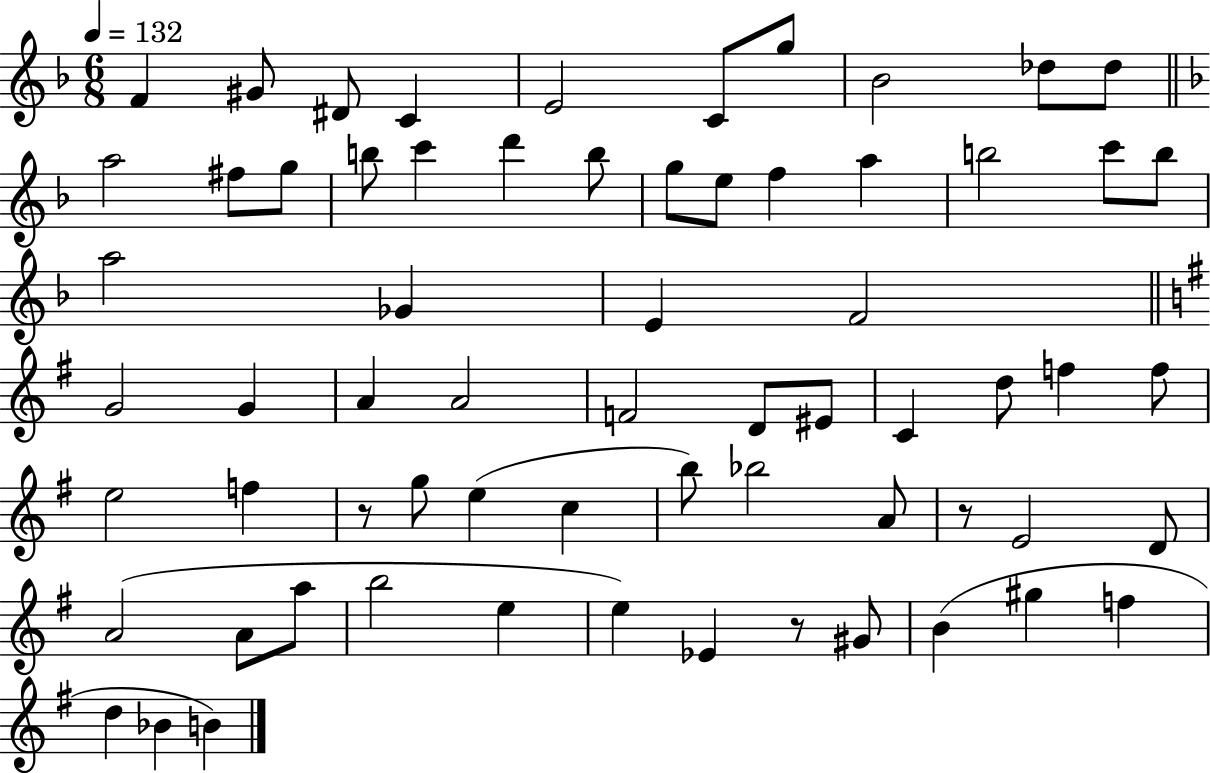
{
  \clef treble
  \numericTimeSignature
  \time 6/8
  \key f \major
  \tempo 4 = 132
  f'4 gis'8 dis'8 c'4 | e'2 c'8 g''8 | bes'2 des''8 des''8 | \bar "||" \break \key f \major a''2 fis''8 g''8 | b''8 c'''4 d'''4 b''8 | g''8 e''8 f''4 a''4 | b''2 c'''8 b''8 | \break a''2 ges'4 | e'4 f'2 | \bar "||" \break \key e \minor g'2 g'4 | a'4 a'2 | f'2 d'8 eis'8 | c'4 d''8 f''4 f''8 | \break e''2 f''4 | r8 g''8 e''4( c''4 | b''8) bes''2 a'8 | r8 e'2 d'8 | \break a'2( a'8 a''8 | b''2 e''4 | e''4) ees'4 r8 gis'8 | b'4( gis''4 f''4 | \break d''4 bes'4 b'4) | \bar "|."
}